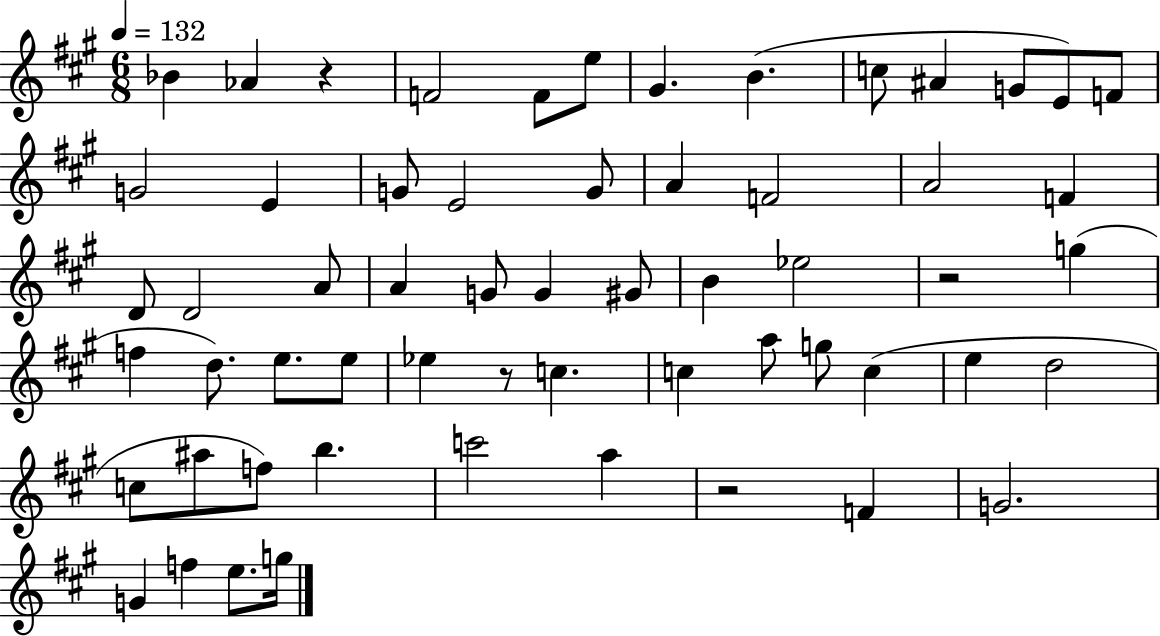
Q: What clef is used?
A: treble